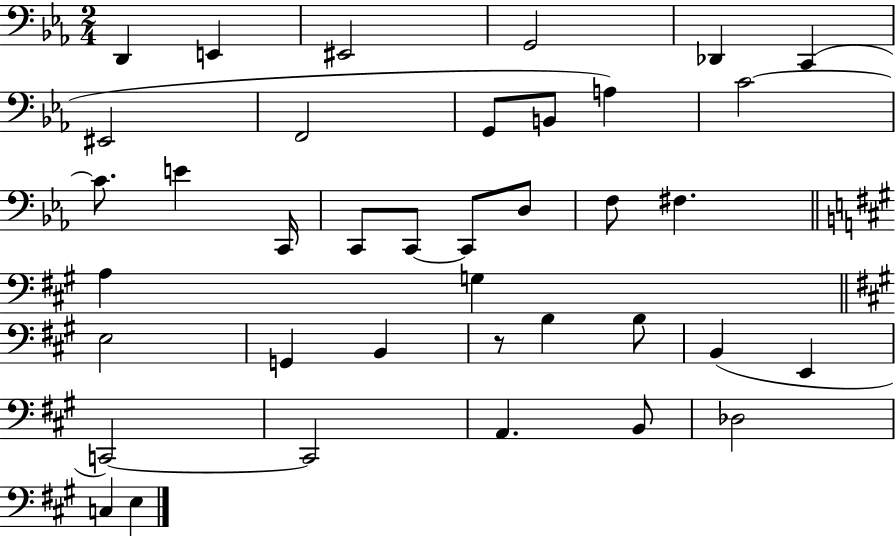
{
  \clef bass
  \numericTimeSignature
  \time 2/4
  \key ees \major
  d,4 e,4 | eis,2 | g,2 | des,4 c,4( | \break eis,2 | f,2 | g,8 b,8 a4) | c'2~ | \break c'8. e'4 c,16 | c,8 c,8~ c,8 d8 | f8 fis4. | \bar "||" \break \key a \major a4 g4 | \bar "||" \break \key a \major e2 | g,4 b,4 | r8 b4 b8 | b,4( e,4 | \break c,2~) | c,2 | a,4. b,8 | des2 | \break c4 e4 | \bar "|."
}